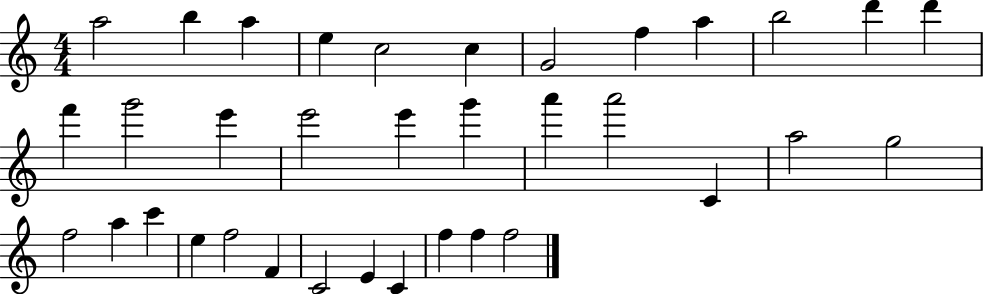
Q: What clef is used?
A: treble